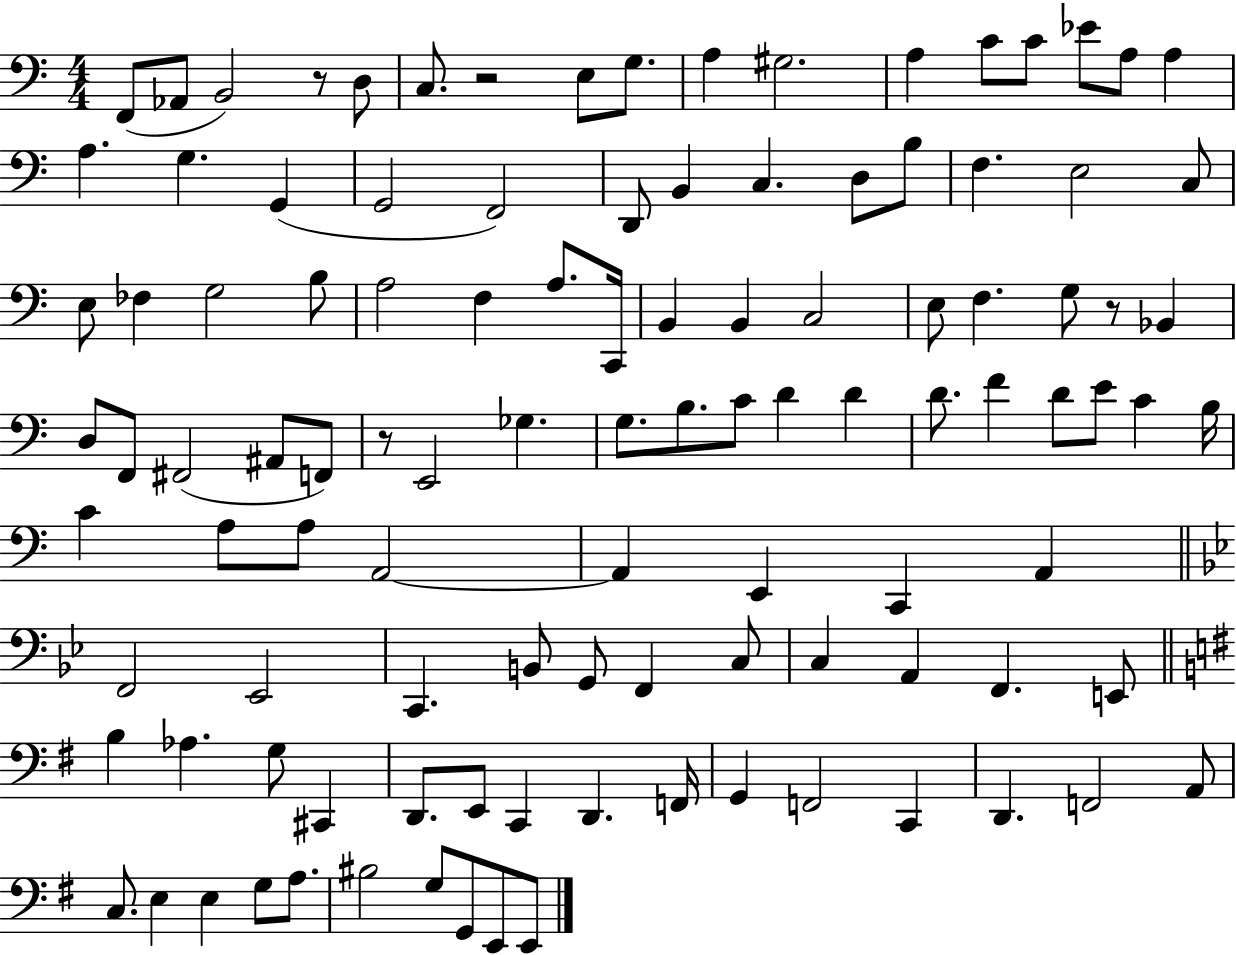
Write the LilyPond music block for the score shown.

{
  \clef bass
  \numericTimeSignature
  \time 4/4
  \key c \major
  f,8( aes,8 b,2) r8 d8 | c8. r2 e8 g8. | a4 gis2. | a4 c'8 c'8 ees'8 a8 a4 | \break a4. g4. g,4( | g,2 f,2) | d,8 b,4 c4. d8 b8 | f4. e2 c8 | \break e8 fes4 g2 b8 | a2 f4 a8. c,16 | b,4 b,4 c2 | e8 f4. g8 r8 bes,4 | \break d8 f,8 fis,2( ais,8 f,8) | r8 e,2 ges4. | g8. b8. c'8 d'4 d'4 | d'8. f'4 d'8 e'8 c'4 b16 | \break c'4 a8 a8 a,2~ | a,4 e,4 c,4 a,4 | \bar "||" \break \key bes \major f,2 ees,2 | c,4. b,8 g,8 f,4 c8 | c4 a,4 f,4. e,8 | \bar "||" \break \key g \major b4 aes4. g8 cis,4 | d,8. e,8 c,4 d,4. f,16 | g,4 f,2 c,4 | d,4. f,2 a,8 | \break c8. e4 e4 g8 a8. | bis2 g8 g,8 e,8 e,8 | \bar "|."
}